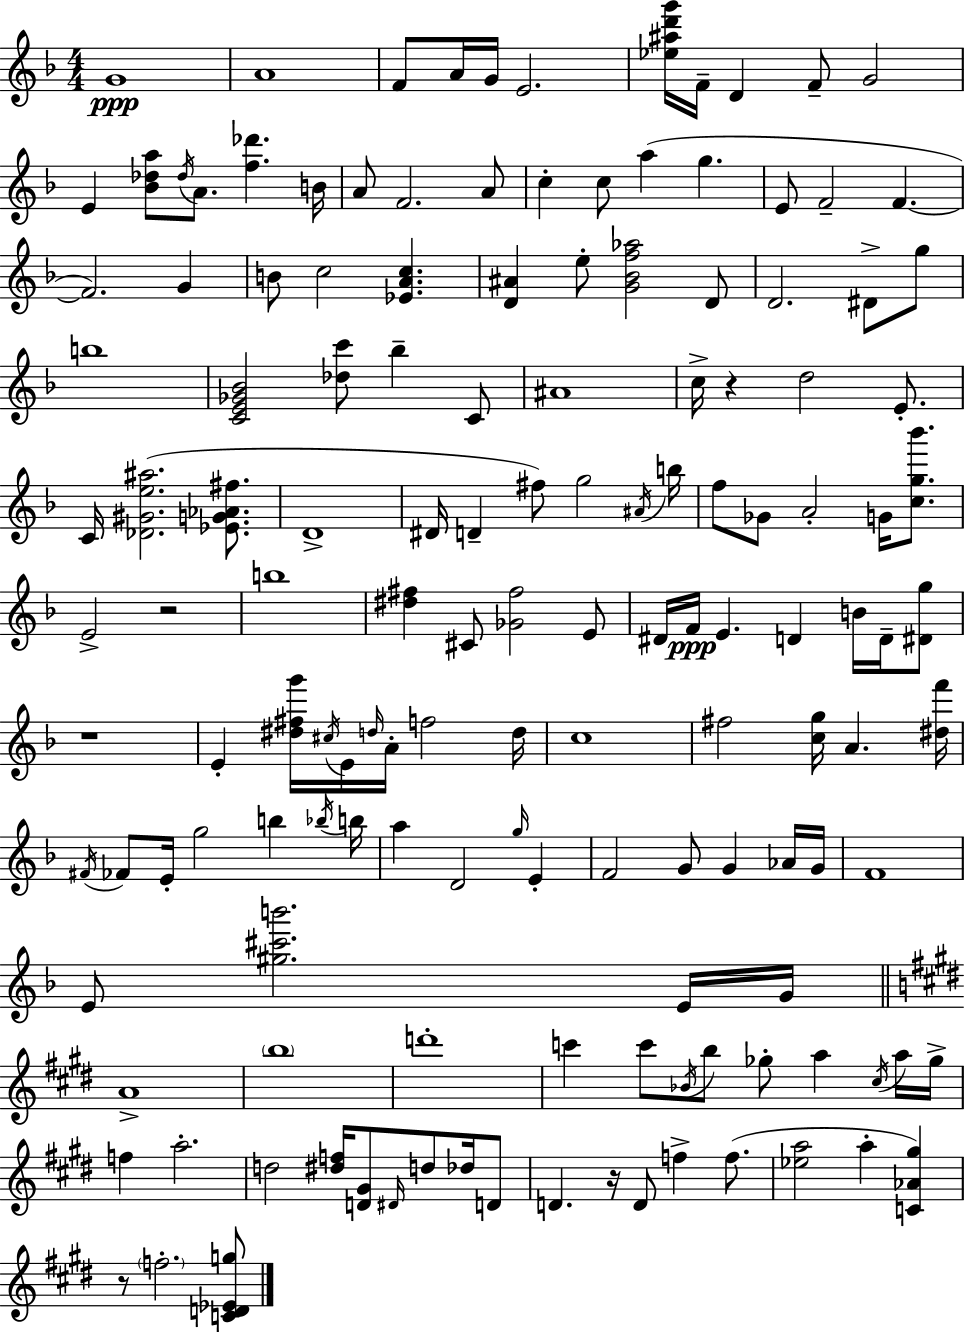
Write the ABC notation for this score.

X:1
T:
M:4/4
L:1/8
K:F
!ppp!G8 | A8 | F A/2 G/2 E6 | [_e^ad'g']/2 !tenuto!F/2 D2 !tenuto!F G4 |
E2 [B_da] {/_d/2} A3/2 [f_d']3 =B/2 | A F6 A | .c2 c (a2 g3 | E !tenuto!F4 F3- |
F6) G2 | =B c4 [_EAc]3 | [D^A]2 .e [GBf_a]4 D | D6 !accent!^D g |
=b8 | [CE_GB]4 [_dc'] !tenuto!b2 C | ^A8 | !accent!c/2 z2 d4 .E3/2 |
C/2 ([_D^Ge^a]6 [_E=G_A^f]3/2 | !accent!D8 | ^D/2 !tenuto!=D2 ^f) g4 {/^A/2} =b/2 | f _G .A4 =G/2 [c=gb']3/2 |
!accent!E4 z4 | =b8 | [^d^f]2 ^C [_G^f]4 E | ^D/2 !ppp!F/2 E3 =D2 =B/2 !tenuto!=D/2 [^Dg] |
z8 | .E2 [^d^fg']/2 {/^c/2} E/2 {=d/2} .A/2 =f4 =d/2 | c8 | ^f4 [cg]/2 A3 [^d=f']/2 |
{/^F/2} _F .E/2 g4 =b2 {/_b/2} =b/2 | a2 D4 {g/2} .E2 | F4 G G2 _A/2 G/2 | F8 |
E [^g^c'=b']6 E/2 =G/2 ||
K:E
!accent!A8 | b8 | .=d'8 | =c'2 =c' {/_B/2} =b ._g a2 {/^c/2} a/2 !accent!_g/2 |
=f2 .a6 | =d4 [^d=f]/2 [=DG] {^D/2} =d _d/2 =D | =D3 z/2 =D !accent!=f2 (=f3/2 | [_ea]4 .a2 [=C_Ag]2) |
z .=f6 [=C=D_E=g] |]